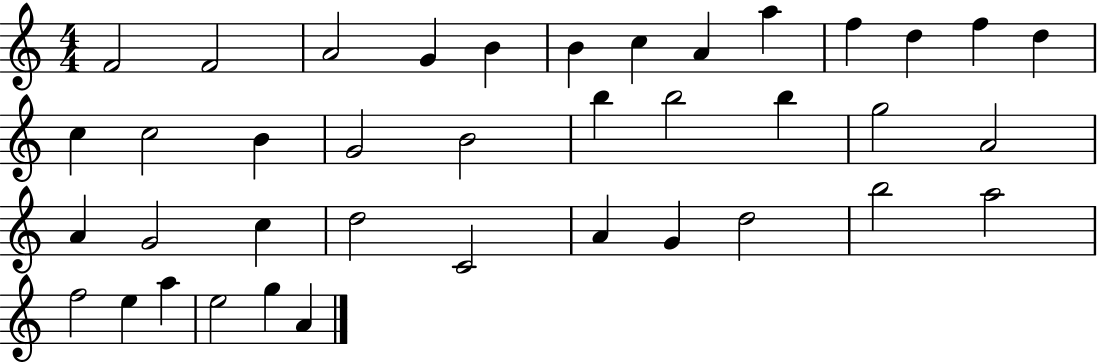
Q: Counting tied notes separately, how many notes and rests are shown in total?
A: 39